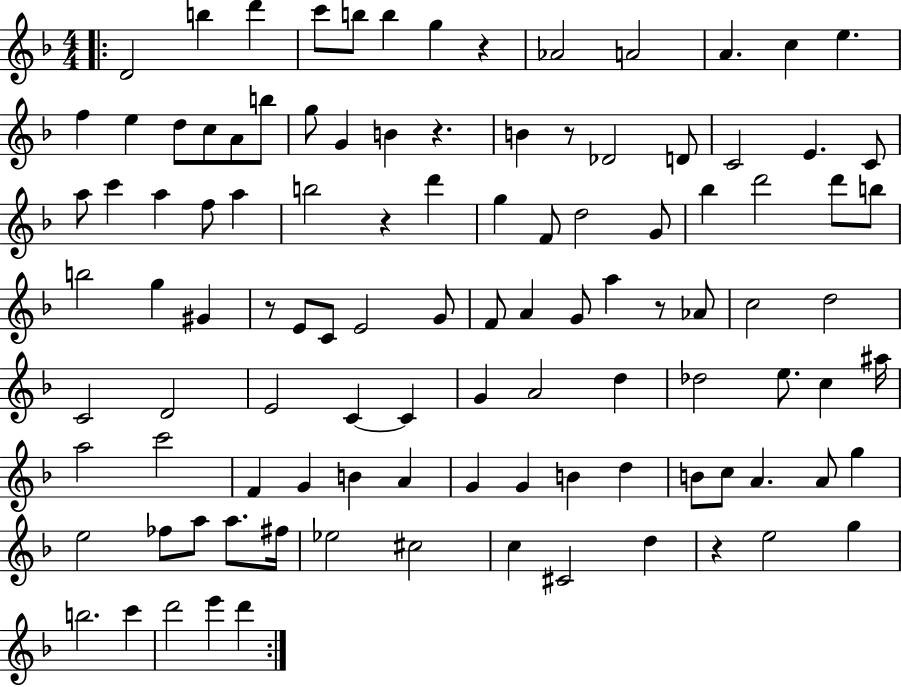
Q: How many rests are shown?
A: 7